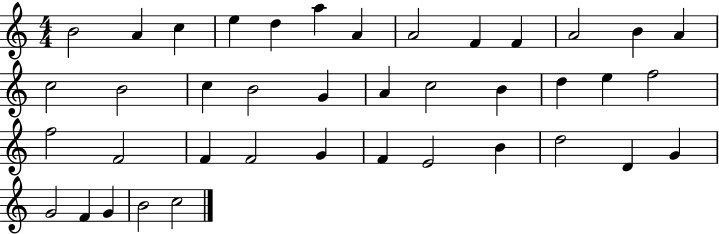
B4/h A4/q C5/q E5/q D5/q A5/q A4/q A4/h F4/q F4/q A4/h B4/q A4/q C5/h B4/h C5/q B4/h G4/q A4/q C5/h B4/q D5/q E5/q F5/h F5/h F4/h F4/q F4/h G4/q F4/q E4/h B4/q D5/h D4/q G4/q G4/h F4/q G4/q B4/h C5/h